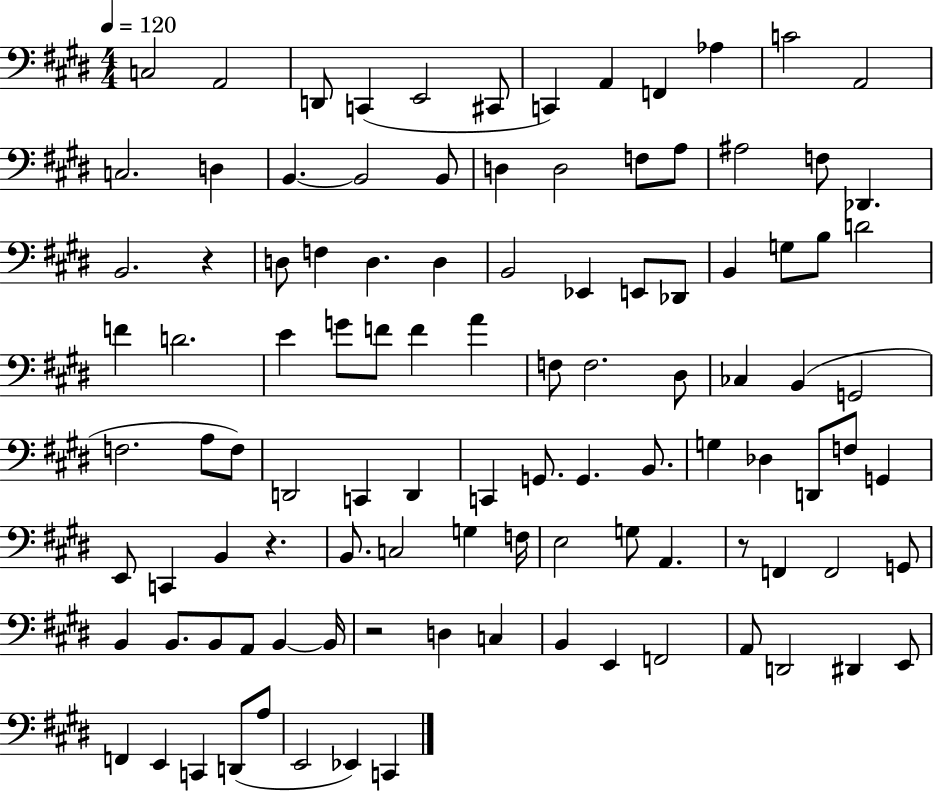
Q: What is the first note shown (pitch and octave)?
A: C3